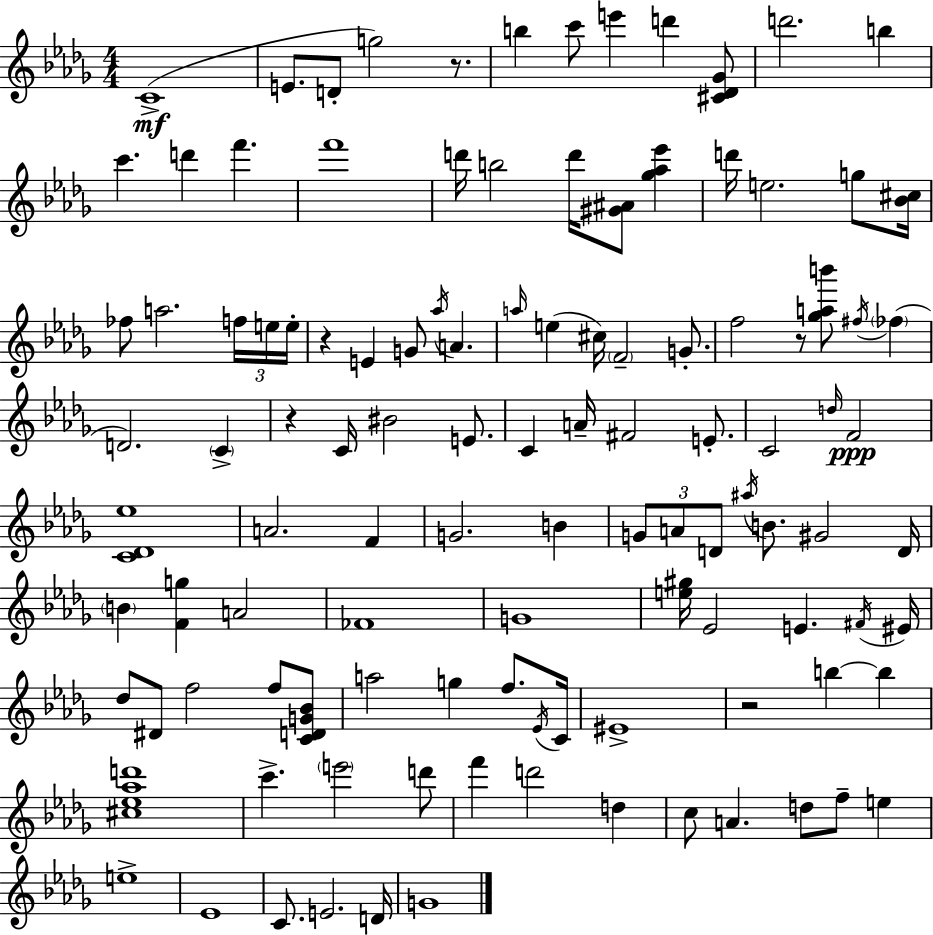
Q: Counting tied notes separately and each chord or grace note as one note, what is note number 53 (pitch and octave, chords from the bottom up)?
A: D5